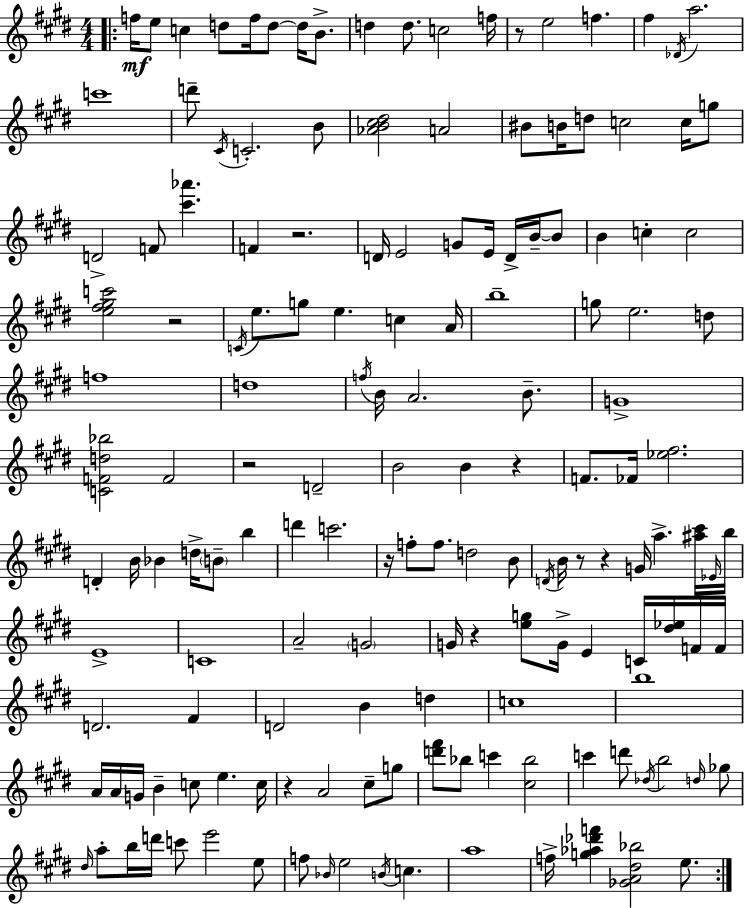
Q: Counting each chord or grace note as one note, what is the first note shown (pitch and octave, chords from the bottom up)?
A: F5